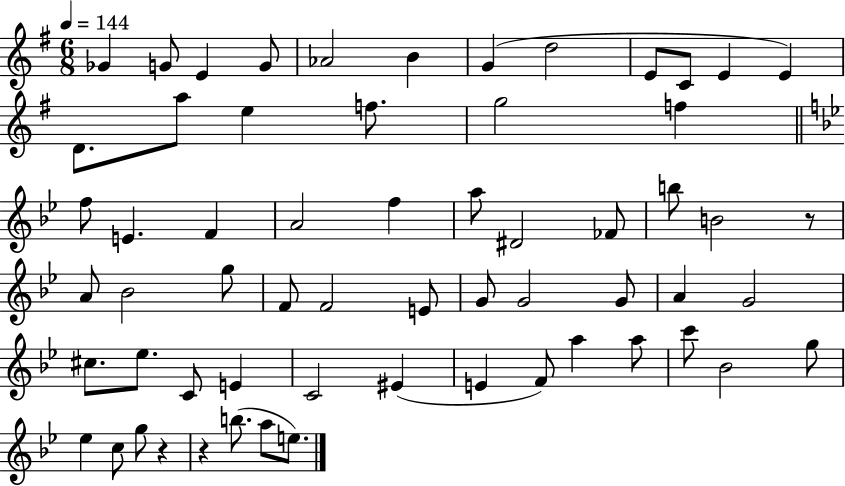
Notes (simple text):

Gb4/q G4/e E4/q G4/e Ab4/h B4/q G4/q D5/h E4/e C4/e E4/q E4/q D4/e. A5/e E5/q F5/e. G5/h F5/q F5/e E4/q. F4/q A4/h F5/q A5/e D#4/h Fb4/e B5/e B4/h R/e A4/e Bb4/h G5/e F4/e F4/h E4/e G4/e G4/h G4/e A4/q G4/h C#5/e. Eb5/e. C4/e E4/q C4/h E#4/q E4/q F4/e A5/q A5/e C6/e Bb4/h G5/e Eb5/q C5/e G5/e R/q R/q B5/e. A5/e E5/e.